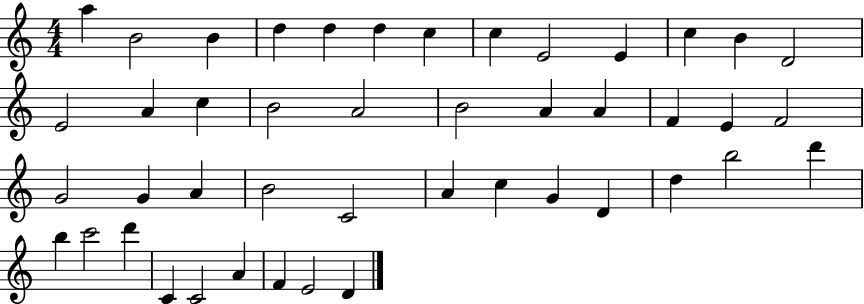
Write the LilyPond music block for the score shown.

{
  \clef treble
  \numericTimeSignature
  \time 4/4
  \key c \major
  a''4 b'2 b'4 | d''4 d''4 d''4 c''4 | c''4 e'2 e'4 | c''4 b'4 d'2 | \break e'2 a'4 c''4 | b'2 a'2 | b'2 a'4 a'4 | f'4 e'4 f'2 | \break g'2 g'4 a'4 | b'2 c'2 | a'4 c''4 g'4 d'4 | d''4 b''2 d'''4 | \break b''4 c'''2 d'''4 | c'4 c'2 a'4 | f'4 e'2 d'4 | \bar "|."
}